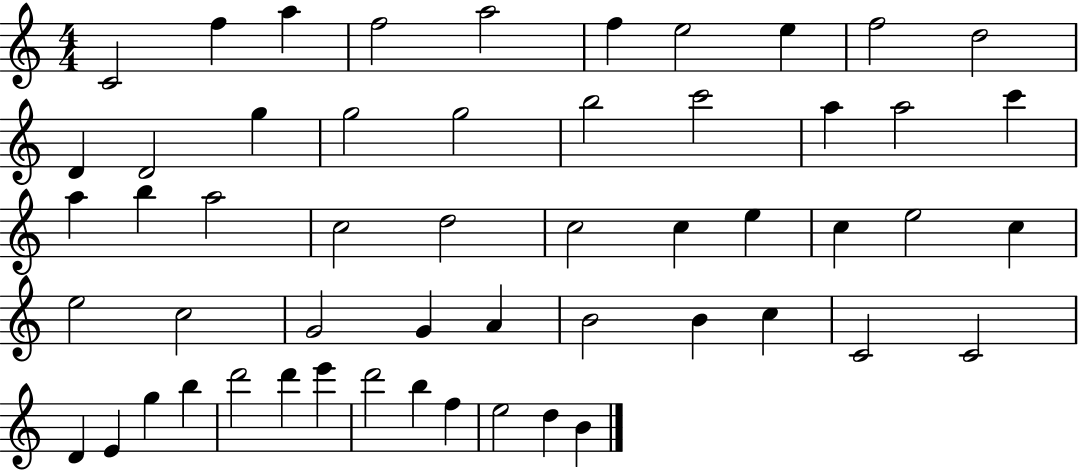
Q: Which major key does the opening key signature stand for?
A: C major